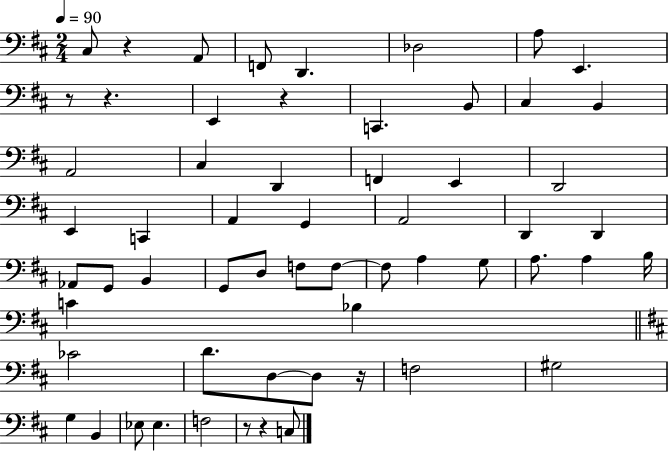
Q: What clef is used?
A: bass